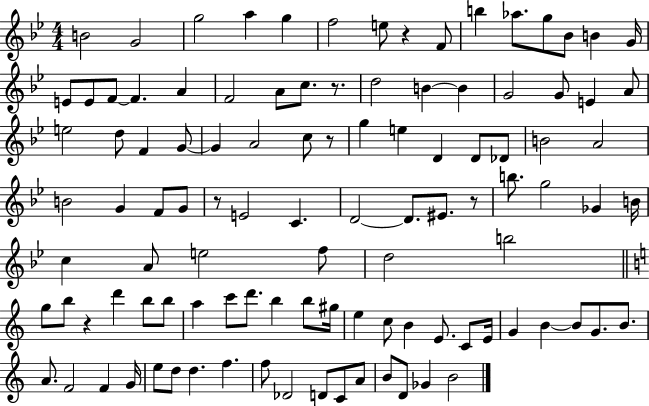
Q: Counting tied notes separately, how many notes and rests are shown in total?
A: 107